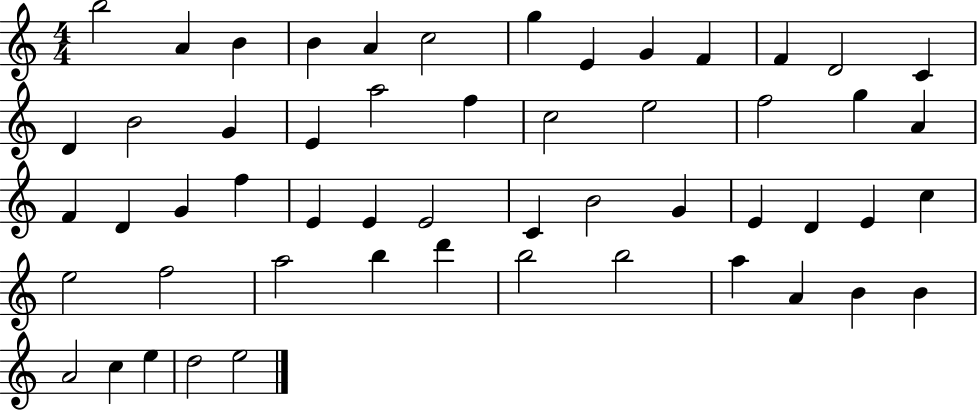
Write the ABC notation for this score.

X:1
T:
M:4/4
L:1/8
K:C
b4 A2 B2 | B2 A2 c4 | g2 E2 G2 F2 | F2 D4 C2 |
D2 B4 G2 | E2 a4 f2 | c4 e4 | f4 g2 A2 |
F2 D2 G2 f2 | E2 E2 E4 | C2 B4 G2 | E2 D2 E2 c2 |
e4 f4 | a4 b2 d'2 | b4 b4 | a2 A2 B2 B2 |
A4 c2 e2 | d4 e4 |]